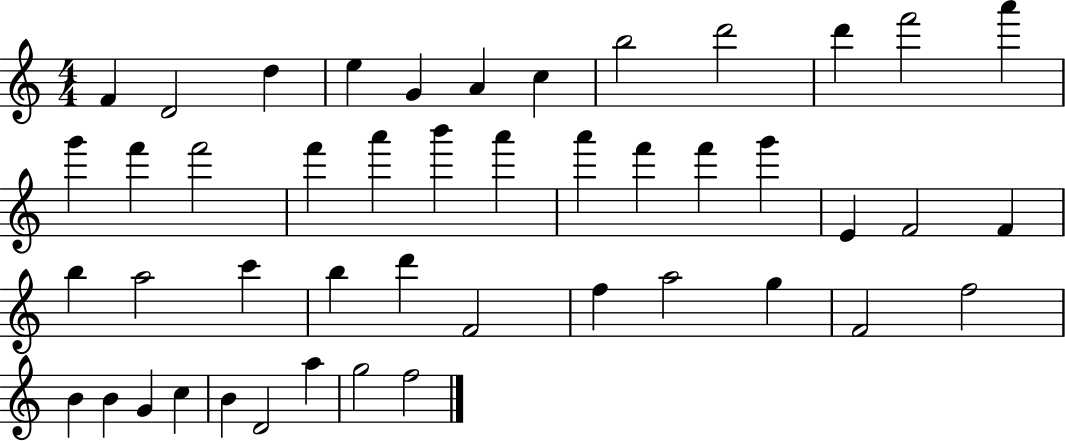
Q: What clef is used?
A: treble